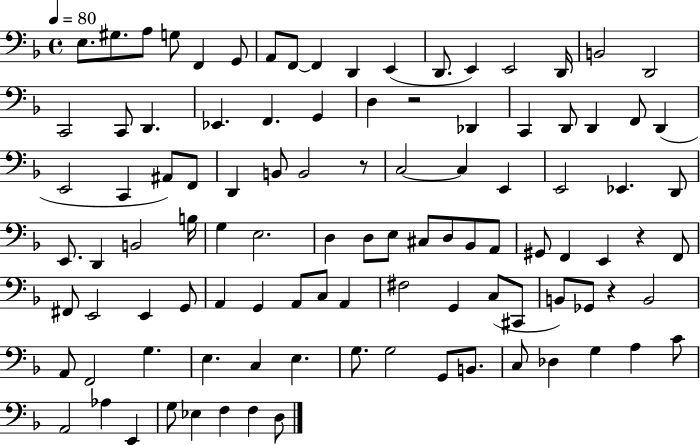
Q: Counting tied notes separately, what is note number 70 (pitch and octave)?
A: F#3